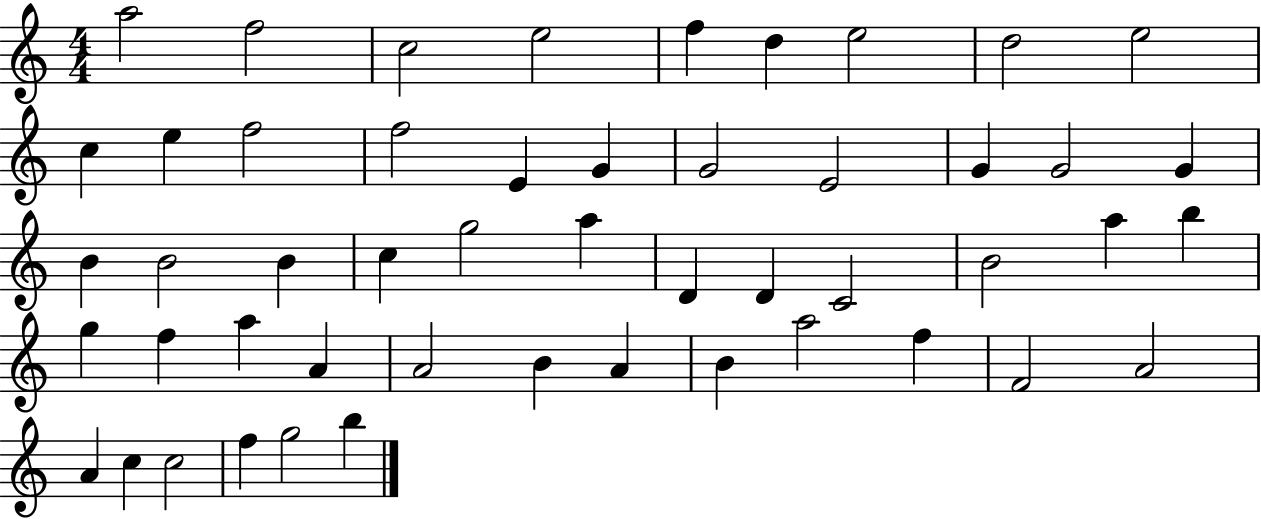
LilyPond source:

{
  \clef treble
  \numericTimeSignature
  \time 4/4
  \key c \major
  a''2 f''2 | c''2 e''2 | f''4 d''4 e''2 | d''2 e''2 | \break c''4 e''4 f''2 | f''2 e'4 g'4 | g'2 e'2 | g'4 g'2 g'4 | \break b'4 b'2 b'4 | c''4 g''2 a''4 | d'4 d'4 c'2 | b'2 a''4 b''4 | \break g''4 f''4 a''4 a'4 | a'2 b'4 a'4 | b'4 a''2 f''4 | f'2 a'2 | \break a'4 c''4 c''2 | f''4 g''2 b''4 | \bar "|."
}